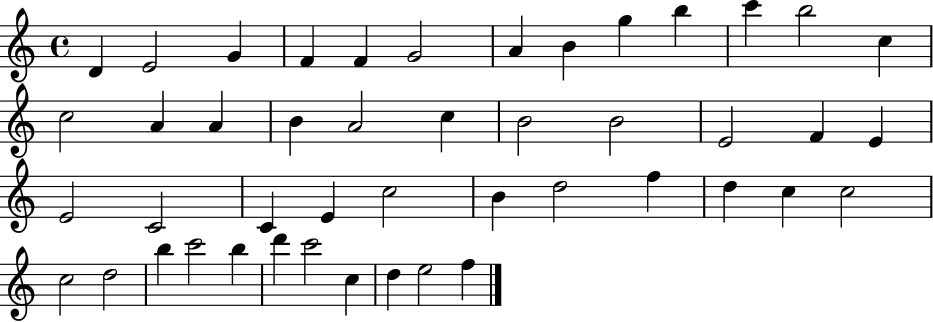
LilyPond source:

{
  \clef treble
  \time 4/4
  \defaultTimeSignature
  \key c \major
  d'4 e'2 g'4 | f'4 f'4 g'2 | a'4 b'4 g''4 b''4 | c'''4 b''2 c''4 | \break c''2 a'4 a'4 | b'4 a'2 c''4 | b'2 b'2 | e'2 f'4 e'4 | \break e'2 c'2 | c'4 e'4 c''2 | b'4 d''2 f''4 | d''4 c''4 c''2 | \break c''2 d''2 | b''4 c'''2 b''4 | d'''4 c'''2 c''4 | d''4 e''2 f''4 | \break \bar "|."
}